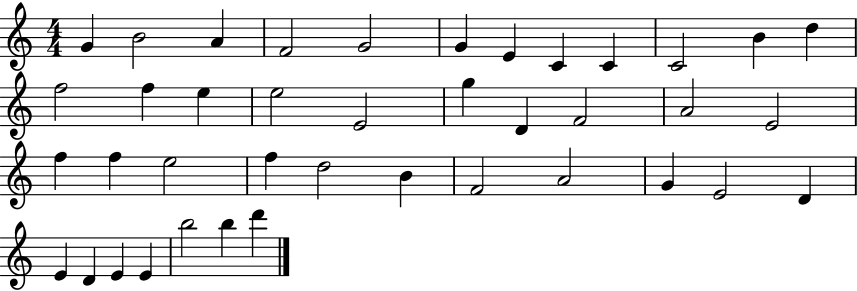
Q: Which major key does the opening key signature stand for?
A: C major